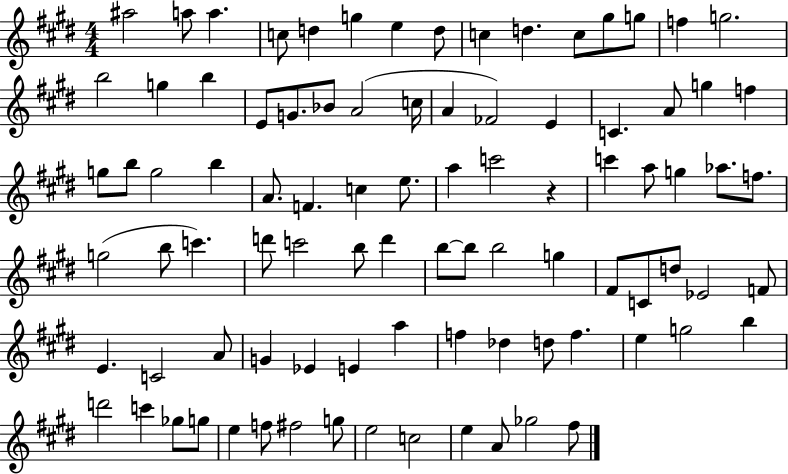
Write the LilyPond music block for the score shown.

{
  \clef treble
  \numericTimeSignature
  \time 4/4
  \key e \major
  ais''2 a''8 a''4. | c''8 d''4 g''4 e''4 d''8 | c''4 d''4. c''8 gis''8 g''8 | f''4 g''2. | \break b''2 g''4 b''4 | e'8 g'8. bes'8 a'2( c''16 | a'4 fes'2) e'4 | c'4. a'8 g''4 f''4 | \break g''8 b''8 g''2 b''4 | a'8. f'4. c''4 e''8. | a''4 c'''2 r4 | c'''4 a''8 g''4 aes''8. f''8. | \break g''2( b''8 c'''4.) | d'''8 c'''2 b''8 d'''4 | b''8~ b''8 b''2 g''4 | fis'8 c'8 d''8 ees'2 f'8 | \break e'4. c'2 a'8 | g'4 ees'4 e'4 a''4 | f''4 des''4 d''8 f''4. | e''4 g''2 b''4 | \break d'''2 c'''4 ges''8 g''8 | e''4 f''8 fis''2 g''8 | e''2 c''2 | e''4 a'8 ges''2 fis''8 | \break \bar "|."
}